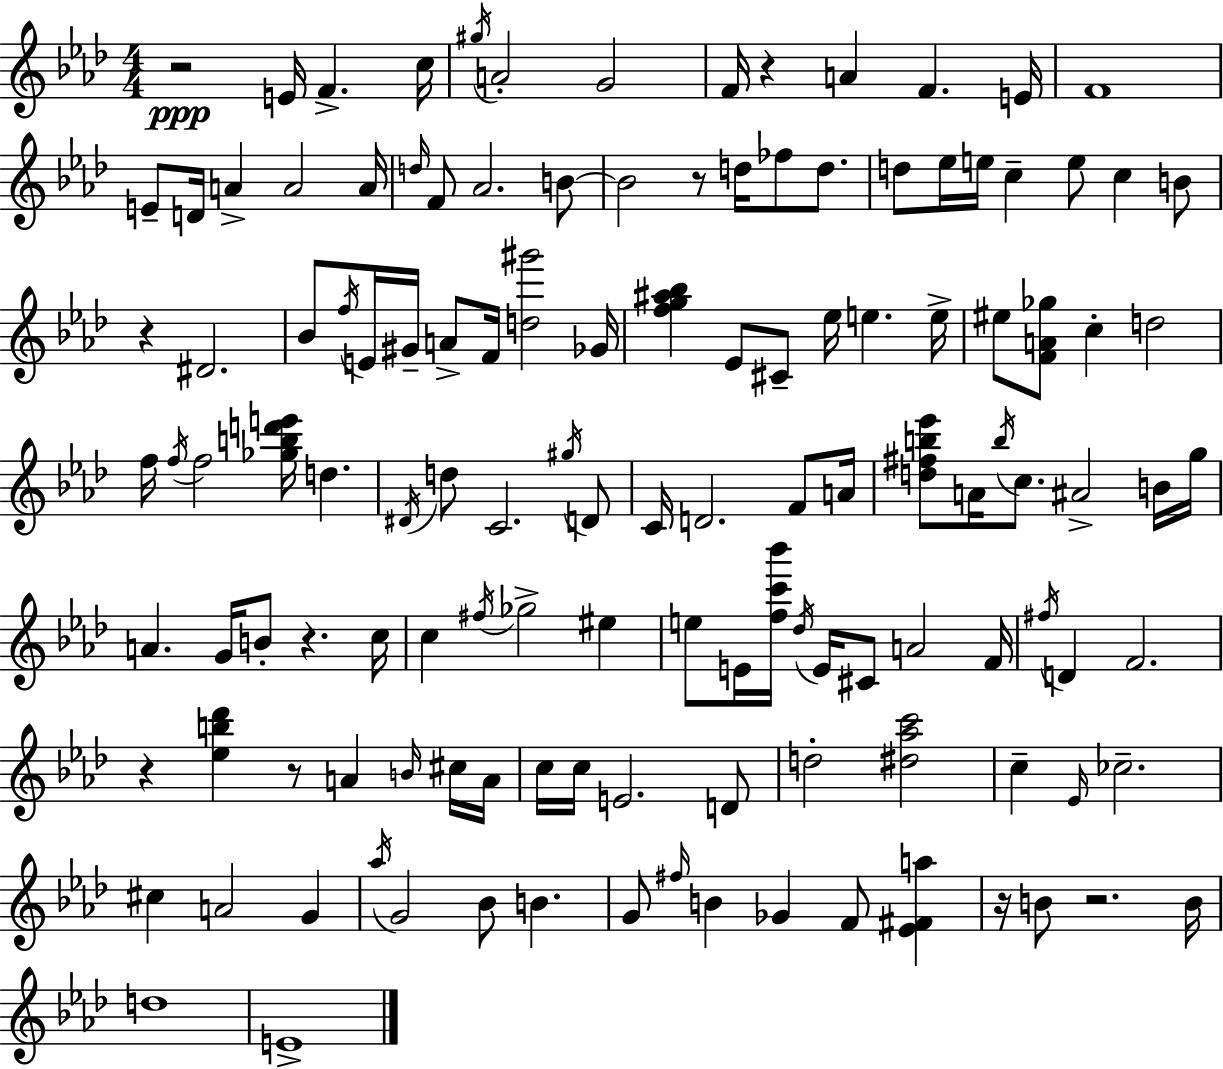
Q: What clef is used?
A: treble